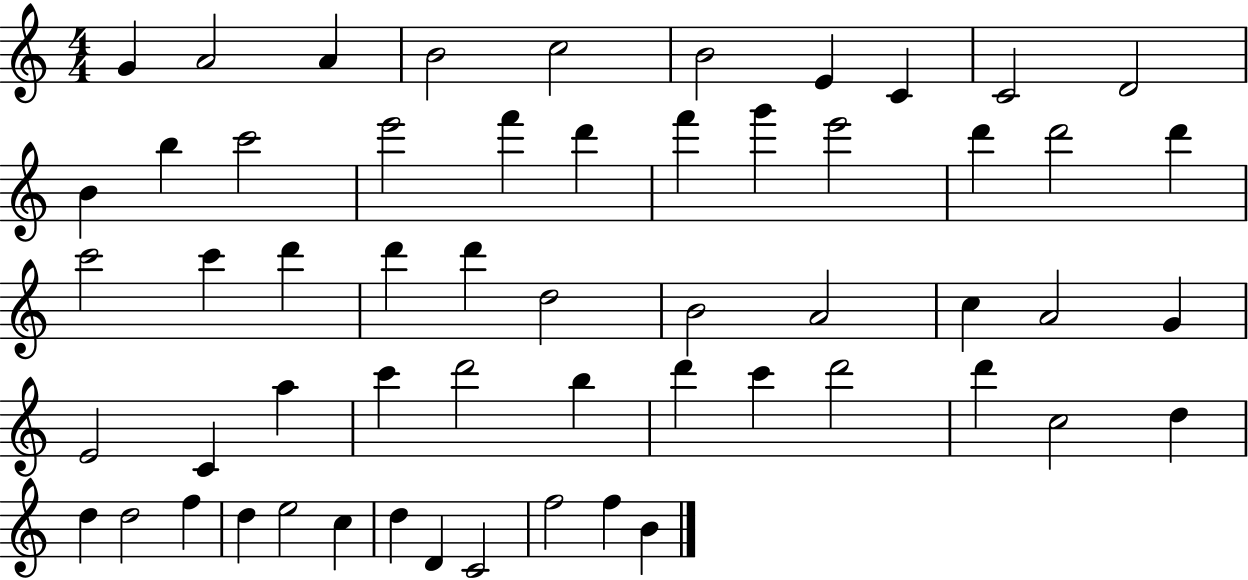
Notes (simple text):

G4/q A4/h A4/q B4/h C5/h B4/h E4/q C4/q C4/h D4/h B4/q B5/q C6/h E6/h F6/q D6/q F6/q G6/q E6/h D6/q D6/h D6/q C6/h C6/q D6/q D6/q D6/q D5/h B4/h A4/h C5/q A4/h G4/q E4/h C4/q A5/q C6/q D6/h B5/q D6/q C6/q D6/h D6/q C5/h D5/q D5/q D5/h F5/q D5/q E5/h C5/q D5/q D4/q C4/h F5/h F5/q B4/q